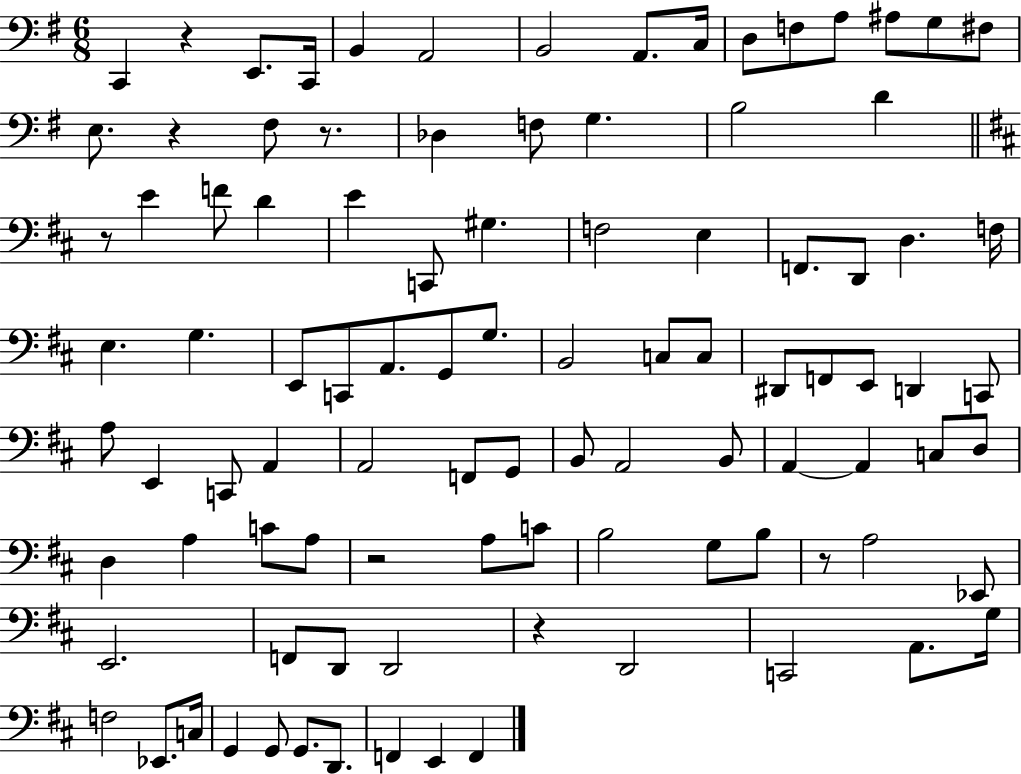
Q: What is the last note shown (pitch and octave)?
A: F2